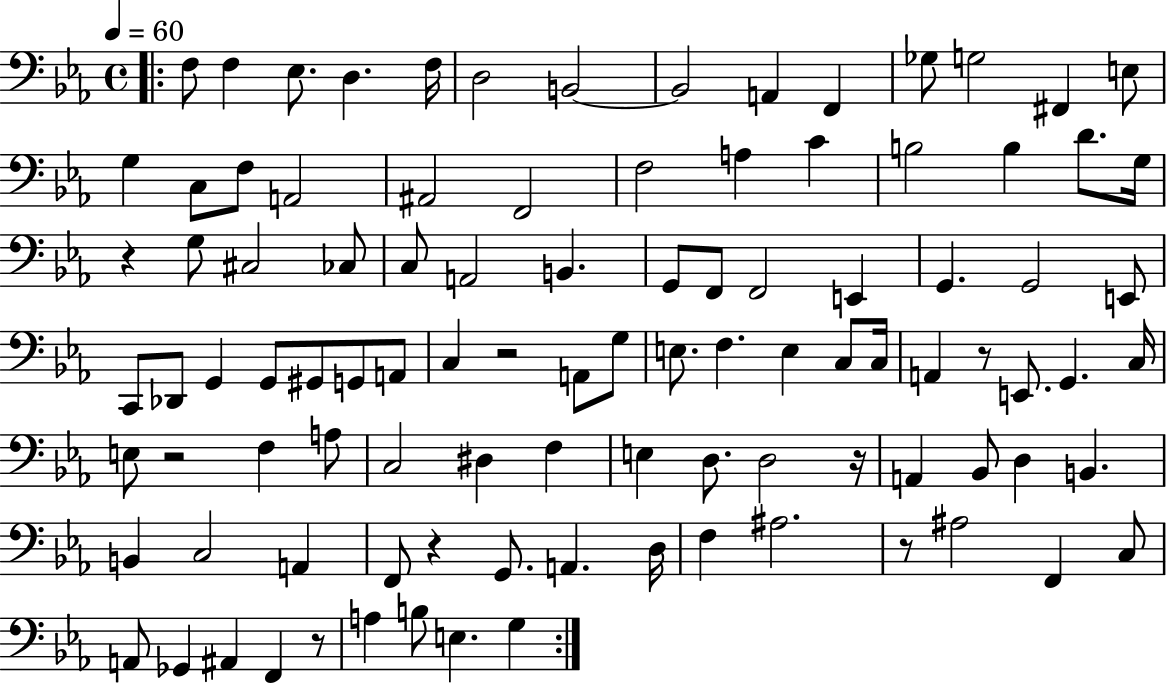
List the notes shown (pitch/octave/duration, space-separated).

F3/e F3/q Eb3/e. D3/q. F3/s D3/h B2/h B2/h A2/q F2/q Gb3/e G3/h F#2/q E3/e G3/q C3/e F3/e A2/h A#2/h F2/h F3/h A3/q C4/q B3/h B3/q D4/e. G3/s R/q G3/e C#3/h Cb3/e C3/e A2/h B2/q. G2/e F2/e F2/h E2/q G2/q. G2/h E2/e C2/e Db2/e G2/q G2/e G#2/e G2/e A2/e C3/q R/h A2/e G3/e E3/e. F3/q. E3/q C3/e C3/s A2/q R/e E2/e. G2/q. C3/s E3/e R/h F3/q A3/e C3/h D#3/q F3/q E3/q D3/e. D3/h R/s A2/q Bb2/e D3/q B2/q. B2/q C3/h A2/q F2/e R/q G2/e. A2/q. D3/s F3/q A#3/h. R/e A#3/h F2/q C3/e A2/e Gb2/q A#2/q F2/q R/e A3/q B3/e E3/q. G3/q